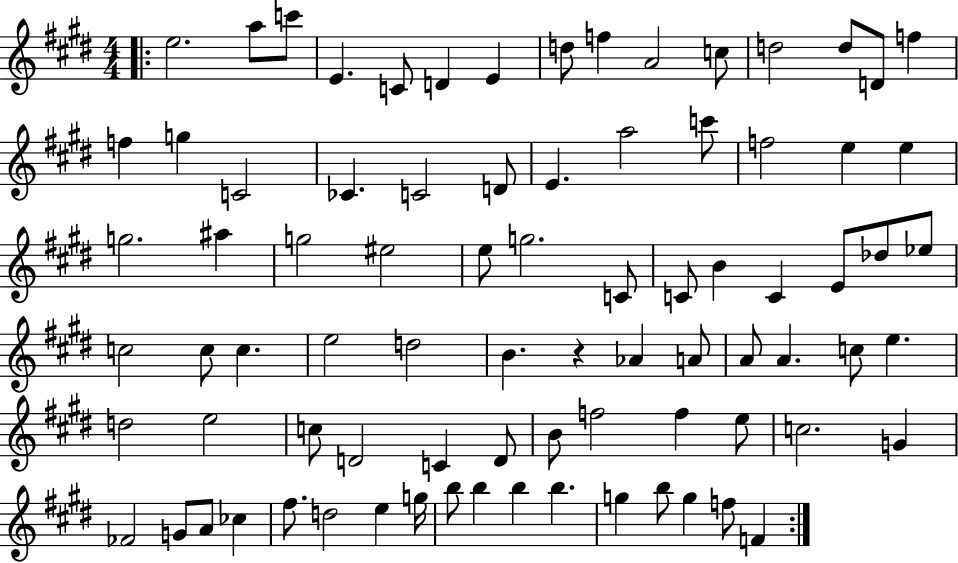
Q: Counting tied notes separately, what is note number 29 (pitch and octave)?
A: A#5